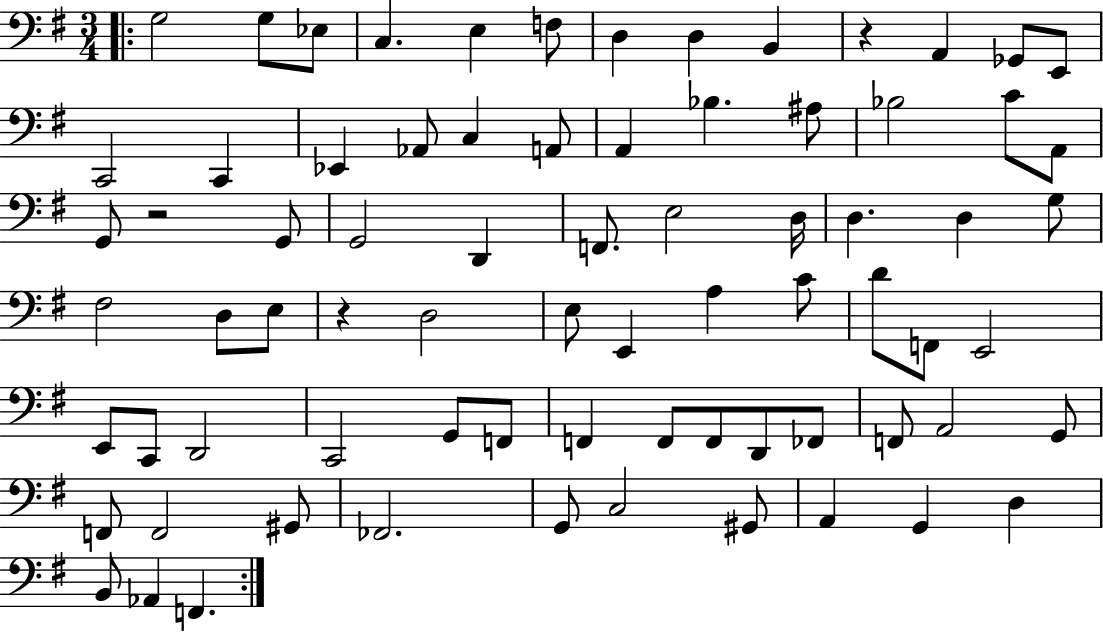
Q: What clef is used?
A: bass